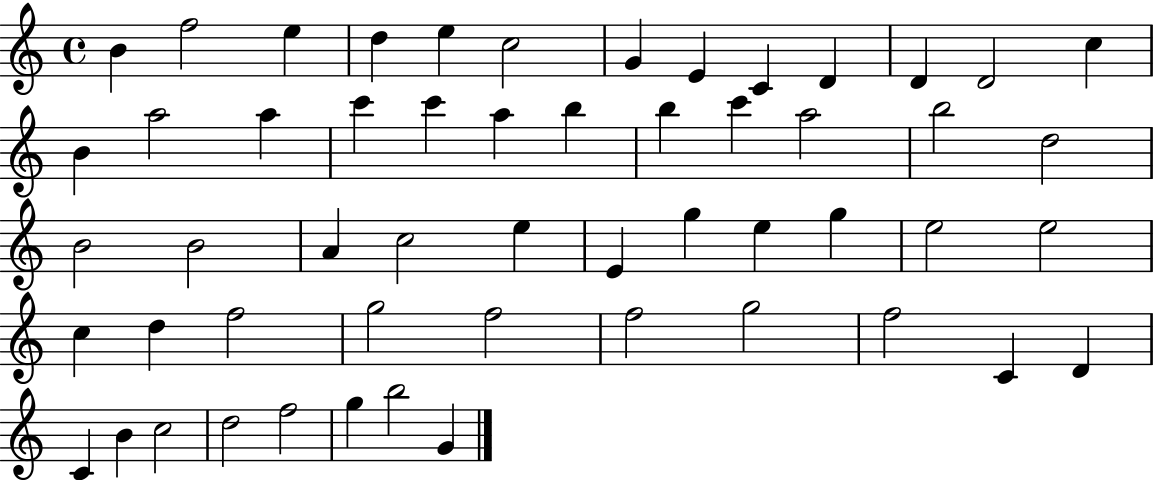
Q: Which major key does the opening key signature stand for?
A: C major